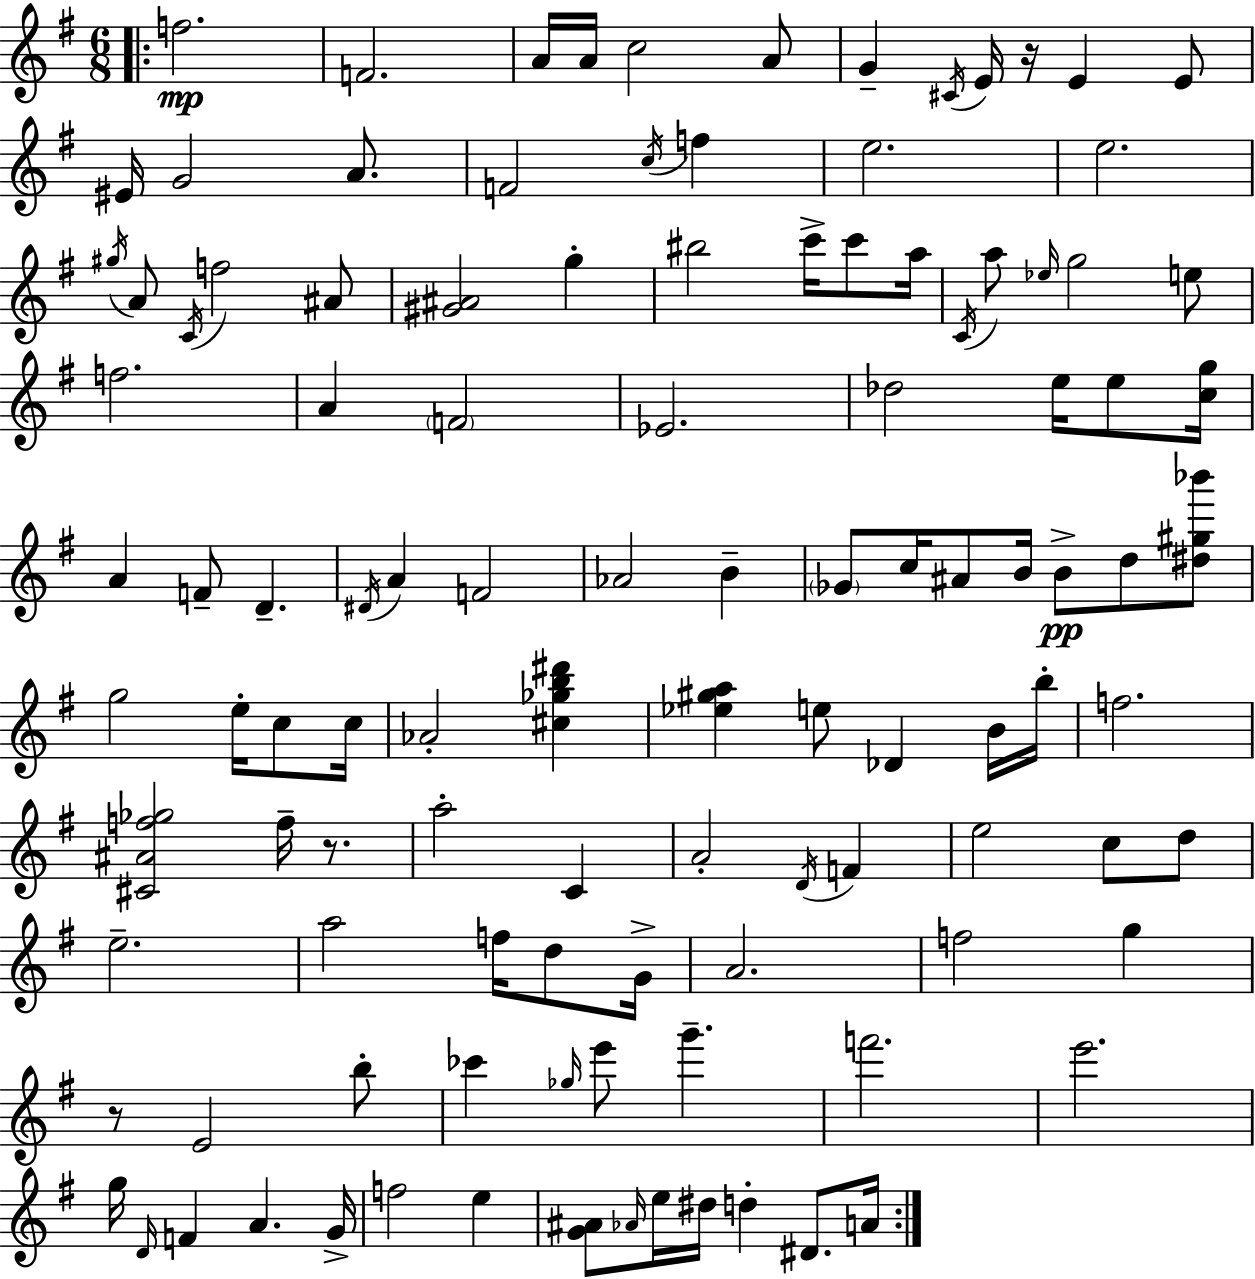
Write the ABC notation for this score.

X:1
T:
M:6/8
L:1/8
K:Em
|: !mp!=f6 | =F6 | A/2 A/2 c4 A | !tenuto!G2 {/^C/2} E/2 z/2 E2 E |
^E/2 G4 A3/2 | =F4 {/c/2} =f2 | e6 | e6 |
{/^g/2} A {/C/2} =f4 ^A | [^G^A]4 .=g2 | ^b4 !accent!c'/2 c' a/2 | {/C/2} a {_e/2} g4 =e |
=f6 | A2 =F4 | _E6 | _d4 e/2 e [cg]/2 |
A2 !tenuto!=F !tenuto!D3 | {/^D/2} A2 =F4 | _A4 !tenuto!B2 | _G c/2 ^A B/2 !pp!!accent!B d [^d^g_b'] |
g4 .e/2 c c/2 | ._A4 [^c_gb^d']2 | [_e^ga]2 =e _D2 B/2 .b/2 | =f6 |
[^C^A=f_g]4 !tenuto!=f/2 z3/2 | .a4 C2 | .A4 {/D/2} =F2 | e4 c d |
!tenuto!e6 | a4 =f/2 d !accent!G/2 | A6 | =f4 g2 |
z E4 .b | _c'2 {_g/2} e' !tenuto!=g'3 | =f'6 | e'6 |
g/2 {D/2} =F2 A3 !accent!G/2 | =f4 e2 | [G^A] {_A/2} e/2 ^d/2 .=d2 ^D3/2 =A/2 :|